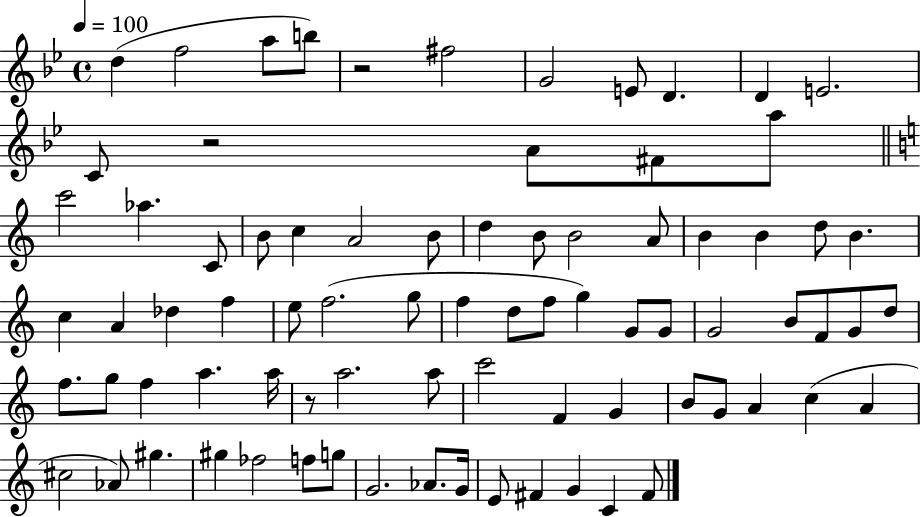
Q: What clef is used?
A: treble